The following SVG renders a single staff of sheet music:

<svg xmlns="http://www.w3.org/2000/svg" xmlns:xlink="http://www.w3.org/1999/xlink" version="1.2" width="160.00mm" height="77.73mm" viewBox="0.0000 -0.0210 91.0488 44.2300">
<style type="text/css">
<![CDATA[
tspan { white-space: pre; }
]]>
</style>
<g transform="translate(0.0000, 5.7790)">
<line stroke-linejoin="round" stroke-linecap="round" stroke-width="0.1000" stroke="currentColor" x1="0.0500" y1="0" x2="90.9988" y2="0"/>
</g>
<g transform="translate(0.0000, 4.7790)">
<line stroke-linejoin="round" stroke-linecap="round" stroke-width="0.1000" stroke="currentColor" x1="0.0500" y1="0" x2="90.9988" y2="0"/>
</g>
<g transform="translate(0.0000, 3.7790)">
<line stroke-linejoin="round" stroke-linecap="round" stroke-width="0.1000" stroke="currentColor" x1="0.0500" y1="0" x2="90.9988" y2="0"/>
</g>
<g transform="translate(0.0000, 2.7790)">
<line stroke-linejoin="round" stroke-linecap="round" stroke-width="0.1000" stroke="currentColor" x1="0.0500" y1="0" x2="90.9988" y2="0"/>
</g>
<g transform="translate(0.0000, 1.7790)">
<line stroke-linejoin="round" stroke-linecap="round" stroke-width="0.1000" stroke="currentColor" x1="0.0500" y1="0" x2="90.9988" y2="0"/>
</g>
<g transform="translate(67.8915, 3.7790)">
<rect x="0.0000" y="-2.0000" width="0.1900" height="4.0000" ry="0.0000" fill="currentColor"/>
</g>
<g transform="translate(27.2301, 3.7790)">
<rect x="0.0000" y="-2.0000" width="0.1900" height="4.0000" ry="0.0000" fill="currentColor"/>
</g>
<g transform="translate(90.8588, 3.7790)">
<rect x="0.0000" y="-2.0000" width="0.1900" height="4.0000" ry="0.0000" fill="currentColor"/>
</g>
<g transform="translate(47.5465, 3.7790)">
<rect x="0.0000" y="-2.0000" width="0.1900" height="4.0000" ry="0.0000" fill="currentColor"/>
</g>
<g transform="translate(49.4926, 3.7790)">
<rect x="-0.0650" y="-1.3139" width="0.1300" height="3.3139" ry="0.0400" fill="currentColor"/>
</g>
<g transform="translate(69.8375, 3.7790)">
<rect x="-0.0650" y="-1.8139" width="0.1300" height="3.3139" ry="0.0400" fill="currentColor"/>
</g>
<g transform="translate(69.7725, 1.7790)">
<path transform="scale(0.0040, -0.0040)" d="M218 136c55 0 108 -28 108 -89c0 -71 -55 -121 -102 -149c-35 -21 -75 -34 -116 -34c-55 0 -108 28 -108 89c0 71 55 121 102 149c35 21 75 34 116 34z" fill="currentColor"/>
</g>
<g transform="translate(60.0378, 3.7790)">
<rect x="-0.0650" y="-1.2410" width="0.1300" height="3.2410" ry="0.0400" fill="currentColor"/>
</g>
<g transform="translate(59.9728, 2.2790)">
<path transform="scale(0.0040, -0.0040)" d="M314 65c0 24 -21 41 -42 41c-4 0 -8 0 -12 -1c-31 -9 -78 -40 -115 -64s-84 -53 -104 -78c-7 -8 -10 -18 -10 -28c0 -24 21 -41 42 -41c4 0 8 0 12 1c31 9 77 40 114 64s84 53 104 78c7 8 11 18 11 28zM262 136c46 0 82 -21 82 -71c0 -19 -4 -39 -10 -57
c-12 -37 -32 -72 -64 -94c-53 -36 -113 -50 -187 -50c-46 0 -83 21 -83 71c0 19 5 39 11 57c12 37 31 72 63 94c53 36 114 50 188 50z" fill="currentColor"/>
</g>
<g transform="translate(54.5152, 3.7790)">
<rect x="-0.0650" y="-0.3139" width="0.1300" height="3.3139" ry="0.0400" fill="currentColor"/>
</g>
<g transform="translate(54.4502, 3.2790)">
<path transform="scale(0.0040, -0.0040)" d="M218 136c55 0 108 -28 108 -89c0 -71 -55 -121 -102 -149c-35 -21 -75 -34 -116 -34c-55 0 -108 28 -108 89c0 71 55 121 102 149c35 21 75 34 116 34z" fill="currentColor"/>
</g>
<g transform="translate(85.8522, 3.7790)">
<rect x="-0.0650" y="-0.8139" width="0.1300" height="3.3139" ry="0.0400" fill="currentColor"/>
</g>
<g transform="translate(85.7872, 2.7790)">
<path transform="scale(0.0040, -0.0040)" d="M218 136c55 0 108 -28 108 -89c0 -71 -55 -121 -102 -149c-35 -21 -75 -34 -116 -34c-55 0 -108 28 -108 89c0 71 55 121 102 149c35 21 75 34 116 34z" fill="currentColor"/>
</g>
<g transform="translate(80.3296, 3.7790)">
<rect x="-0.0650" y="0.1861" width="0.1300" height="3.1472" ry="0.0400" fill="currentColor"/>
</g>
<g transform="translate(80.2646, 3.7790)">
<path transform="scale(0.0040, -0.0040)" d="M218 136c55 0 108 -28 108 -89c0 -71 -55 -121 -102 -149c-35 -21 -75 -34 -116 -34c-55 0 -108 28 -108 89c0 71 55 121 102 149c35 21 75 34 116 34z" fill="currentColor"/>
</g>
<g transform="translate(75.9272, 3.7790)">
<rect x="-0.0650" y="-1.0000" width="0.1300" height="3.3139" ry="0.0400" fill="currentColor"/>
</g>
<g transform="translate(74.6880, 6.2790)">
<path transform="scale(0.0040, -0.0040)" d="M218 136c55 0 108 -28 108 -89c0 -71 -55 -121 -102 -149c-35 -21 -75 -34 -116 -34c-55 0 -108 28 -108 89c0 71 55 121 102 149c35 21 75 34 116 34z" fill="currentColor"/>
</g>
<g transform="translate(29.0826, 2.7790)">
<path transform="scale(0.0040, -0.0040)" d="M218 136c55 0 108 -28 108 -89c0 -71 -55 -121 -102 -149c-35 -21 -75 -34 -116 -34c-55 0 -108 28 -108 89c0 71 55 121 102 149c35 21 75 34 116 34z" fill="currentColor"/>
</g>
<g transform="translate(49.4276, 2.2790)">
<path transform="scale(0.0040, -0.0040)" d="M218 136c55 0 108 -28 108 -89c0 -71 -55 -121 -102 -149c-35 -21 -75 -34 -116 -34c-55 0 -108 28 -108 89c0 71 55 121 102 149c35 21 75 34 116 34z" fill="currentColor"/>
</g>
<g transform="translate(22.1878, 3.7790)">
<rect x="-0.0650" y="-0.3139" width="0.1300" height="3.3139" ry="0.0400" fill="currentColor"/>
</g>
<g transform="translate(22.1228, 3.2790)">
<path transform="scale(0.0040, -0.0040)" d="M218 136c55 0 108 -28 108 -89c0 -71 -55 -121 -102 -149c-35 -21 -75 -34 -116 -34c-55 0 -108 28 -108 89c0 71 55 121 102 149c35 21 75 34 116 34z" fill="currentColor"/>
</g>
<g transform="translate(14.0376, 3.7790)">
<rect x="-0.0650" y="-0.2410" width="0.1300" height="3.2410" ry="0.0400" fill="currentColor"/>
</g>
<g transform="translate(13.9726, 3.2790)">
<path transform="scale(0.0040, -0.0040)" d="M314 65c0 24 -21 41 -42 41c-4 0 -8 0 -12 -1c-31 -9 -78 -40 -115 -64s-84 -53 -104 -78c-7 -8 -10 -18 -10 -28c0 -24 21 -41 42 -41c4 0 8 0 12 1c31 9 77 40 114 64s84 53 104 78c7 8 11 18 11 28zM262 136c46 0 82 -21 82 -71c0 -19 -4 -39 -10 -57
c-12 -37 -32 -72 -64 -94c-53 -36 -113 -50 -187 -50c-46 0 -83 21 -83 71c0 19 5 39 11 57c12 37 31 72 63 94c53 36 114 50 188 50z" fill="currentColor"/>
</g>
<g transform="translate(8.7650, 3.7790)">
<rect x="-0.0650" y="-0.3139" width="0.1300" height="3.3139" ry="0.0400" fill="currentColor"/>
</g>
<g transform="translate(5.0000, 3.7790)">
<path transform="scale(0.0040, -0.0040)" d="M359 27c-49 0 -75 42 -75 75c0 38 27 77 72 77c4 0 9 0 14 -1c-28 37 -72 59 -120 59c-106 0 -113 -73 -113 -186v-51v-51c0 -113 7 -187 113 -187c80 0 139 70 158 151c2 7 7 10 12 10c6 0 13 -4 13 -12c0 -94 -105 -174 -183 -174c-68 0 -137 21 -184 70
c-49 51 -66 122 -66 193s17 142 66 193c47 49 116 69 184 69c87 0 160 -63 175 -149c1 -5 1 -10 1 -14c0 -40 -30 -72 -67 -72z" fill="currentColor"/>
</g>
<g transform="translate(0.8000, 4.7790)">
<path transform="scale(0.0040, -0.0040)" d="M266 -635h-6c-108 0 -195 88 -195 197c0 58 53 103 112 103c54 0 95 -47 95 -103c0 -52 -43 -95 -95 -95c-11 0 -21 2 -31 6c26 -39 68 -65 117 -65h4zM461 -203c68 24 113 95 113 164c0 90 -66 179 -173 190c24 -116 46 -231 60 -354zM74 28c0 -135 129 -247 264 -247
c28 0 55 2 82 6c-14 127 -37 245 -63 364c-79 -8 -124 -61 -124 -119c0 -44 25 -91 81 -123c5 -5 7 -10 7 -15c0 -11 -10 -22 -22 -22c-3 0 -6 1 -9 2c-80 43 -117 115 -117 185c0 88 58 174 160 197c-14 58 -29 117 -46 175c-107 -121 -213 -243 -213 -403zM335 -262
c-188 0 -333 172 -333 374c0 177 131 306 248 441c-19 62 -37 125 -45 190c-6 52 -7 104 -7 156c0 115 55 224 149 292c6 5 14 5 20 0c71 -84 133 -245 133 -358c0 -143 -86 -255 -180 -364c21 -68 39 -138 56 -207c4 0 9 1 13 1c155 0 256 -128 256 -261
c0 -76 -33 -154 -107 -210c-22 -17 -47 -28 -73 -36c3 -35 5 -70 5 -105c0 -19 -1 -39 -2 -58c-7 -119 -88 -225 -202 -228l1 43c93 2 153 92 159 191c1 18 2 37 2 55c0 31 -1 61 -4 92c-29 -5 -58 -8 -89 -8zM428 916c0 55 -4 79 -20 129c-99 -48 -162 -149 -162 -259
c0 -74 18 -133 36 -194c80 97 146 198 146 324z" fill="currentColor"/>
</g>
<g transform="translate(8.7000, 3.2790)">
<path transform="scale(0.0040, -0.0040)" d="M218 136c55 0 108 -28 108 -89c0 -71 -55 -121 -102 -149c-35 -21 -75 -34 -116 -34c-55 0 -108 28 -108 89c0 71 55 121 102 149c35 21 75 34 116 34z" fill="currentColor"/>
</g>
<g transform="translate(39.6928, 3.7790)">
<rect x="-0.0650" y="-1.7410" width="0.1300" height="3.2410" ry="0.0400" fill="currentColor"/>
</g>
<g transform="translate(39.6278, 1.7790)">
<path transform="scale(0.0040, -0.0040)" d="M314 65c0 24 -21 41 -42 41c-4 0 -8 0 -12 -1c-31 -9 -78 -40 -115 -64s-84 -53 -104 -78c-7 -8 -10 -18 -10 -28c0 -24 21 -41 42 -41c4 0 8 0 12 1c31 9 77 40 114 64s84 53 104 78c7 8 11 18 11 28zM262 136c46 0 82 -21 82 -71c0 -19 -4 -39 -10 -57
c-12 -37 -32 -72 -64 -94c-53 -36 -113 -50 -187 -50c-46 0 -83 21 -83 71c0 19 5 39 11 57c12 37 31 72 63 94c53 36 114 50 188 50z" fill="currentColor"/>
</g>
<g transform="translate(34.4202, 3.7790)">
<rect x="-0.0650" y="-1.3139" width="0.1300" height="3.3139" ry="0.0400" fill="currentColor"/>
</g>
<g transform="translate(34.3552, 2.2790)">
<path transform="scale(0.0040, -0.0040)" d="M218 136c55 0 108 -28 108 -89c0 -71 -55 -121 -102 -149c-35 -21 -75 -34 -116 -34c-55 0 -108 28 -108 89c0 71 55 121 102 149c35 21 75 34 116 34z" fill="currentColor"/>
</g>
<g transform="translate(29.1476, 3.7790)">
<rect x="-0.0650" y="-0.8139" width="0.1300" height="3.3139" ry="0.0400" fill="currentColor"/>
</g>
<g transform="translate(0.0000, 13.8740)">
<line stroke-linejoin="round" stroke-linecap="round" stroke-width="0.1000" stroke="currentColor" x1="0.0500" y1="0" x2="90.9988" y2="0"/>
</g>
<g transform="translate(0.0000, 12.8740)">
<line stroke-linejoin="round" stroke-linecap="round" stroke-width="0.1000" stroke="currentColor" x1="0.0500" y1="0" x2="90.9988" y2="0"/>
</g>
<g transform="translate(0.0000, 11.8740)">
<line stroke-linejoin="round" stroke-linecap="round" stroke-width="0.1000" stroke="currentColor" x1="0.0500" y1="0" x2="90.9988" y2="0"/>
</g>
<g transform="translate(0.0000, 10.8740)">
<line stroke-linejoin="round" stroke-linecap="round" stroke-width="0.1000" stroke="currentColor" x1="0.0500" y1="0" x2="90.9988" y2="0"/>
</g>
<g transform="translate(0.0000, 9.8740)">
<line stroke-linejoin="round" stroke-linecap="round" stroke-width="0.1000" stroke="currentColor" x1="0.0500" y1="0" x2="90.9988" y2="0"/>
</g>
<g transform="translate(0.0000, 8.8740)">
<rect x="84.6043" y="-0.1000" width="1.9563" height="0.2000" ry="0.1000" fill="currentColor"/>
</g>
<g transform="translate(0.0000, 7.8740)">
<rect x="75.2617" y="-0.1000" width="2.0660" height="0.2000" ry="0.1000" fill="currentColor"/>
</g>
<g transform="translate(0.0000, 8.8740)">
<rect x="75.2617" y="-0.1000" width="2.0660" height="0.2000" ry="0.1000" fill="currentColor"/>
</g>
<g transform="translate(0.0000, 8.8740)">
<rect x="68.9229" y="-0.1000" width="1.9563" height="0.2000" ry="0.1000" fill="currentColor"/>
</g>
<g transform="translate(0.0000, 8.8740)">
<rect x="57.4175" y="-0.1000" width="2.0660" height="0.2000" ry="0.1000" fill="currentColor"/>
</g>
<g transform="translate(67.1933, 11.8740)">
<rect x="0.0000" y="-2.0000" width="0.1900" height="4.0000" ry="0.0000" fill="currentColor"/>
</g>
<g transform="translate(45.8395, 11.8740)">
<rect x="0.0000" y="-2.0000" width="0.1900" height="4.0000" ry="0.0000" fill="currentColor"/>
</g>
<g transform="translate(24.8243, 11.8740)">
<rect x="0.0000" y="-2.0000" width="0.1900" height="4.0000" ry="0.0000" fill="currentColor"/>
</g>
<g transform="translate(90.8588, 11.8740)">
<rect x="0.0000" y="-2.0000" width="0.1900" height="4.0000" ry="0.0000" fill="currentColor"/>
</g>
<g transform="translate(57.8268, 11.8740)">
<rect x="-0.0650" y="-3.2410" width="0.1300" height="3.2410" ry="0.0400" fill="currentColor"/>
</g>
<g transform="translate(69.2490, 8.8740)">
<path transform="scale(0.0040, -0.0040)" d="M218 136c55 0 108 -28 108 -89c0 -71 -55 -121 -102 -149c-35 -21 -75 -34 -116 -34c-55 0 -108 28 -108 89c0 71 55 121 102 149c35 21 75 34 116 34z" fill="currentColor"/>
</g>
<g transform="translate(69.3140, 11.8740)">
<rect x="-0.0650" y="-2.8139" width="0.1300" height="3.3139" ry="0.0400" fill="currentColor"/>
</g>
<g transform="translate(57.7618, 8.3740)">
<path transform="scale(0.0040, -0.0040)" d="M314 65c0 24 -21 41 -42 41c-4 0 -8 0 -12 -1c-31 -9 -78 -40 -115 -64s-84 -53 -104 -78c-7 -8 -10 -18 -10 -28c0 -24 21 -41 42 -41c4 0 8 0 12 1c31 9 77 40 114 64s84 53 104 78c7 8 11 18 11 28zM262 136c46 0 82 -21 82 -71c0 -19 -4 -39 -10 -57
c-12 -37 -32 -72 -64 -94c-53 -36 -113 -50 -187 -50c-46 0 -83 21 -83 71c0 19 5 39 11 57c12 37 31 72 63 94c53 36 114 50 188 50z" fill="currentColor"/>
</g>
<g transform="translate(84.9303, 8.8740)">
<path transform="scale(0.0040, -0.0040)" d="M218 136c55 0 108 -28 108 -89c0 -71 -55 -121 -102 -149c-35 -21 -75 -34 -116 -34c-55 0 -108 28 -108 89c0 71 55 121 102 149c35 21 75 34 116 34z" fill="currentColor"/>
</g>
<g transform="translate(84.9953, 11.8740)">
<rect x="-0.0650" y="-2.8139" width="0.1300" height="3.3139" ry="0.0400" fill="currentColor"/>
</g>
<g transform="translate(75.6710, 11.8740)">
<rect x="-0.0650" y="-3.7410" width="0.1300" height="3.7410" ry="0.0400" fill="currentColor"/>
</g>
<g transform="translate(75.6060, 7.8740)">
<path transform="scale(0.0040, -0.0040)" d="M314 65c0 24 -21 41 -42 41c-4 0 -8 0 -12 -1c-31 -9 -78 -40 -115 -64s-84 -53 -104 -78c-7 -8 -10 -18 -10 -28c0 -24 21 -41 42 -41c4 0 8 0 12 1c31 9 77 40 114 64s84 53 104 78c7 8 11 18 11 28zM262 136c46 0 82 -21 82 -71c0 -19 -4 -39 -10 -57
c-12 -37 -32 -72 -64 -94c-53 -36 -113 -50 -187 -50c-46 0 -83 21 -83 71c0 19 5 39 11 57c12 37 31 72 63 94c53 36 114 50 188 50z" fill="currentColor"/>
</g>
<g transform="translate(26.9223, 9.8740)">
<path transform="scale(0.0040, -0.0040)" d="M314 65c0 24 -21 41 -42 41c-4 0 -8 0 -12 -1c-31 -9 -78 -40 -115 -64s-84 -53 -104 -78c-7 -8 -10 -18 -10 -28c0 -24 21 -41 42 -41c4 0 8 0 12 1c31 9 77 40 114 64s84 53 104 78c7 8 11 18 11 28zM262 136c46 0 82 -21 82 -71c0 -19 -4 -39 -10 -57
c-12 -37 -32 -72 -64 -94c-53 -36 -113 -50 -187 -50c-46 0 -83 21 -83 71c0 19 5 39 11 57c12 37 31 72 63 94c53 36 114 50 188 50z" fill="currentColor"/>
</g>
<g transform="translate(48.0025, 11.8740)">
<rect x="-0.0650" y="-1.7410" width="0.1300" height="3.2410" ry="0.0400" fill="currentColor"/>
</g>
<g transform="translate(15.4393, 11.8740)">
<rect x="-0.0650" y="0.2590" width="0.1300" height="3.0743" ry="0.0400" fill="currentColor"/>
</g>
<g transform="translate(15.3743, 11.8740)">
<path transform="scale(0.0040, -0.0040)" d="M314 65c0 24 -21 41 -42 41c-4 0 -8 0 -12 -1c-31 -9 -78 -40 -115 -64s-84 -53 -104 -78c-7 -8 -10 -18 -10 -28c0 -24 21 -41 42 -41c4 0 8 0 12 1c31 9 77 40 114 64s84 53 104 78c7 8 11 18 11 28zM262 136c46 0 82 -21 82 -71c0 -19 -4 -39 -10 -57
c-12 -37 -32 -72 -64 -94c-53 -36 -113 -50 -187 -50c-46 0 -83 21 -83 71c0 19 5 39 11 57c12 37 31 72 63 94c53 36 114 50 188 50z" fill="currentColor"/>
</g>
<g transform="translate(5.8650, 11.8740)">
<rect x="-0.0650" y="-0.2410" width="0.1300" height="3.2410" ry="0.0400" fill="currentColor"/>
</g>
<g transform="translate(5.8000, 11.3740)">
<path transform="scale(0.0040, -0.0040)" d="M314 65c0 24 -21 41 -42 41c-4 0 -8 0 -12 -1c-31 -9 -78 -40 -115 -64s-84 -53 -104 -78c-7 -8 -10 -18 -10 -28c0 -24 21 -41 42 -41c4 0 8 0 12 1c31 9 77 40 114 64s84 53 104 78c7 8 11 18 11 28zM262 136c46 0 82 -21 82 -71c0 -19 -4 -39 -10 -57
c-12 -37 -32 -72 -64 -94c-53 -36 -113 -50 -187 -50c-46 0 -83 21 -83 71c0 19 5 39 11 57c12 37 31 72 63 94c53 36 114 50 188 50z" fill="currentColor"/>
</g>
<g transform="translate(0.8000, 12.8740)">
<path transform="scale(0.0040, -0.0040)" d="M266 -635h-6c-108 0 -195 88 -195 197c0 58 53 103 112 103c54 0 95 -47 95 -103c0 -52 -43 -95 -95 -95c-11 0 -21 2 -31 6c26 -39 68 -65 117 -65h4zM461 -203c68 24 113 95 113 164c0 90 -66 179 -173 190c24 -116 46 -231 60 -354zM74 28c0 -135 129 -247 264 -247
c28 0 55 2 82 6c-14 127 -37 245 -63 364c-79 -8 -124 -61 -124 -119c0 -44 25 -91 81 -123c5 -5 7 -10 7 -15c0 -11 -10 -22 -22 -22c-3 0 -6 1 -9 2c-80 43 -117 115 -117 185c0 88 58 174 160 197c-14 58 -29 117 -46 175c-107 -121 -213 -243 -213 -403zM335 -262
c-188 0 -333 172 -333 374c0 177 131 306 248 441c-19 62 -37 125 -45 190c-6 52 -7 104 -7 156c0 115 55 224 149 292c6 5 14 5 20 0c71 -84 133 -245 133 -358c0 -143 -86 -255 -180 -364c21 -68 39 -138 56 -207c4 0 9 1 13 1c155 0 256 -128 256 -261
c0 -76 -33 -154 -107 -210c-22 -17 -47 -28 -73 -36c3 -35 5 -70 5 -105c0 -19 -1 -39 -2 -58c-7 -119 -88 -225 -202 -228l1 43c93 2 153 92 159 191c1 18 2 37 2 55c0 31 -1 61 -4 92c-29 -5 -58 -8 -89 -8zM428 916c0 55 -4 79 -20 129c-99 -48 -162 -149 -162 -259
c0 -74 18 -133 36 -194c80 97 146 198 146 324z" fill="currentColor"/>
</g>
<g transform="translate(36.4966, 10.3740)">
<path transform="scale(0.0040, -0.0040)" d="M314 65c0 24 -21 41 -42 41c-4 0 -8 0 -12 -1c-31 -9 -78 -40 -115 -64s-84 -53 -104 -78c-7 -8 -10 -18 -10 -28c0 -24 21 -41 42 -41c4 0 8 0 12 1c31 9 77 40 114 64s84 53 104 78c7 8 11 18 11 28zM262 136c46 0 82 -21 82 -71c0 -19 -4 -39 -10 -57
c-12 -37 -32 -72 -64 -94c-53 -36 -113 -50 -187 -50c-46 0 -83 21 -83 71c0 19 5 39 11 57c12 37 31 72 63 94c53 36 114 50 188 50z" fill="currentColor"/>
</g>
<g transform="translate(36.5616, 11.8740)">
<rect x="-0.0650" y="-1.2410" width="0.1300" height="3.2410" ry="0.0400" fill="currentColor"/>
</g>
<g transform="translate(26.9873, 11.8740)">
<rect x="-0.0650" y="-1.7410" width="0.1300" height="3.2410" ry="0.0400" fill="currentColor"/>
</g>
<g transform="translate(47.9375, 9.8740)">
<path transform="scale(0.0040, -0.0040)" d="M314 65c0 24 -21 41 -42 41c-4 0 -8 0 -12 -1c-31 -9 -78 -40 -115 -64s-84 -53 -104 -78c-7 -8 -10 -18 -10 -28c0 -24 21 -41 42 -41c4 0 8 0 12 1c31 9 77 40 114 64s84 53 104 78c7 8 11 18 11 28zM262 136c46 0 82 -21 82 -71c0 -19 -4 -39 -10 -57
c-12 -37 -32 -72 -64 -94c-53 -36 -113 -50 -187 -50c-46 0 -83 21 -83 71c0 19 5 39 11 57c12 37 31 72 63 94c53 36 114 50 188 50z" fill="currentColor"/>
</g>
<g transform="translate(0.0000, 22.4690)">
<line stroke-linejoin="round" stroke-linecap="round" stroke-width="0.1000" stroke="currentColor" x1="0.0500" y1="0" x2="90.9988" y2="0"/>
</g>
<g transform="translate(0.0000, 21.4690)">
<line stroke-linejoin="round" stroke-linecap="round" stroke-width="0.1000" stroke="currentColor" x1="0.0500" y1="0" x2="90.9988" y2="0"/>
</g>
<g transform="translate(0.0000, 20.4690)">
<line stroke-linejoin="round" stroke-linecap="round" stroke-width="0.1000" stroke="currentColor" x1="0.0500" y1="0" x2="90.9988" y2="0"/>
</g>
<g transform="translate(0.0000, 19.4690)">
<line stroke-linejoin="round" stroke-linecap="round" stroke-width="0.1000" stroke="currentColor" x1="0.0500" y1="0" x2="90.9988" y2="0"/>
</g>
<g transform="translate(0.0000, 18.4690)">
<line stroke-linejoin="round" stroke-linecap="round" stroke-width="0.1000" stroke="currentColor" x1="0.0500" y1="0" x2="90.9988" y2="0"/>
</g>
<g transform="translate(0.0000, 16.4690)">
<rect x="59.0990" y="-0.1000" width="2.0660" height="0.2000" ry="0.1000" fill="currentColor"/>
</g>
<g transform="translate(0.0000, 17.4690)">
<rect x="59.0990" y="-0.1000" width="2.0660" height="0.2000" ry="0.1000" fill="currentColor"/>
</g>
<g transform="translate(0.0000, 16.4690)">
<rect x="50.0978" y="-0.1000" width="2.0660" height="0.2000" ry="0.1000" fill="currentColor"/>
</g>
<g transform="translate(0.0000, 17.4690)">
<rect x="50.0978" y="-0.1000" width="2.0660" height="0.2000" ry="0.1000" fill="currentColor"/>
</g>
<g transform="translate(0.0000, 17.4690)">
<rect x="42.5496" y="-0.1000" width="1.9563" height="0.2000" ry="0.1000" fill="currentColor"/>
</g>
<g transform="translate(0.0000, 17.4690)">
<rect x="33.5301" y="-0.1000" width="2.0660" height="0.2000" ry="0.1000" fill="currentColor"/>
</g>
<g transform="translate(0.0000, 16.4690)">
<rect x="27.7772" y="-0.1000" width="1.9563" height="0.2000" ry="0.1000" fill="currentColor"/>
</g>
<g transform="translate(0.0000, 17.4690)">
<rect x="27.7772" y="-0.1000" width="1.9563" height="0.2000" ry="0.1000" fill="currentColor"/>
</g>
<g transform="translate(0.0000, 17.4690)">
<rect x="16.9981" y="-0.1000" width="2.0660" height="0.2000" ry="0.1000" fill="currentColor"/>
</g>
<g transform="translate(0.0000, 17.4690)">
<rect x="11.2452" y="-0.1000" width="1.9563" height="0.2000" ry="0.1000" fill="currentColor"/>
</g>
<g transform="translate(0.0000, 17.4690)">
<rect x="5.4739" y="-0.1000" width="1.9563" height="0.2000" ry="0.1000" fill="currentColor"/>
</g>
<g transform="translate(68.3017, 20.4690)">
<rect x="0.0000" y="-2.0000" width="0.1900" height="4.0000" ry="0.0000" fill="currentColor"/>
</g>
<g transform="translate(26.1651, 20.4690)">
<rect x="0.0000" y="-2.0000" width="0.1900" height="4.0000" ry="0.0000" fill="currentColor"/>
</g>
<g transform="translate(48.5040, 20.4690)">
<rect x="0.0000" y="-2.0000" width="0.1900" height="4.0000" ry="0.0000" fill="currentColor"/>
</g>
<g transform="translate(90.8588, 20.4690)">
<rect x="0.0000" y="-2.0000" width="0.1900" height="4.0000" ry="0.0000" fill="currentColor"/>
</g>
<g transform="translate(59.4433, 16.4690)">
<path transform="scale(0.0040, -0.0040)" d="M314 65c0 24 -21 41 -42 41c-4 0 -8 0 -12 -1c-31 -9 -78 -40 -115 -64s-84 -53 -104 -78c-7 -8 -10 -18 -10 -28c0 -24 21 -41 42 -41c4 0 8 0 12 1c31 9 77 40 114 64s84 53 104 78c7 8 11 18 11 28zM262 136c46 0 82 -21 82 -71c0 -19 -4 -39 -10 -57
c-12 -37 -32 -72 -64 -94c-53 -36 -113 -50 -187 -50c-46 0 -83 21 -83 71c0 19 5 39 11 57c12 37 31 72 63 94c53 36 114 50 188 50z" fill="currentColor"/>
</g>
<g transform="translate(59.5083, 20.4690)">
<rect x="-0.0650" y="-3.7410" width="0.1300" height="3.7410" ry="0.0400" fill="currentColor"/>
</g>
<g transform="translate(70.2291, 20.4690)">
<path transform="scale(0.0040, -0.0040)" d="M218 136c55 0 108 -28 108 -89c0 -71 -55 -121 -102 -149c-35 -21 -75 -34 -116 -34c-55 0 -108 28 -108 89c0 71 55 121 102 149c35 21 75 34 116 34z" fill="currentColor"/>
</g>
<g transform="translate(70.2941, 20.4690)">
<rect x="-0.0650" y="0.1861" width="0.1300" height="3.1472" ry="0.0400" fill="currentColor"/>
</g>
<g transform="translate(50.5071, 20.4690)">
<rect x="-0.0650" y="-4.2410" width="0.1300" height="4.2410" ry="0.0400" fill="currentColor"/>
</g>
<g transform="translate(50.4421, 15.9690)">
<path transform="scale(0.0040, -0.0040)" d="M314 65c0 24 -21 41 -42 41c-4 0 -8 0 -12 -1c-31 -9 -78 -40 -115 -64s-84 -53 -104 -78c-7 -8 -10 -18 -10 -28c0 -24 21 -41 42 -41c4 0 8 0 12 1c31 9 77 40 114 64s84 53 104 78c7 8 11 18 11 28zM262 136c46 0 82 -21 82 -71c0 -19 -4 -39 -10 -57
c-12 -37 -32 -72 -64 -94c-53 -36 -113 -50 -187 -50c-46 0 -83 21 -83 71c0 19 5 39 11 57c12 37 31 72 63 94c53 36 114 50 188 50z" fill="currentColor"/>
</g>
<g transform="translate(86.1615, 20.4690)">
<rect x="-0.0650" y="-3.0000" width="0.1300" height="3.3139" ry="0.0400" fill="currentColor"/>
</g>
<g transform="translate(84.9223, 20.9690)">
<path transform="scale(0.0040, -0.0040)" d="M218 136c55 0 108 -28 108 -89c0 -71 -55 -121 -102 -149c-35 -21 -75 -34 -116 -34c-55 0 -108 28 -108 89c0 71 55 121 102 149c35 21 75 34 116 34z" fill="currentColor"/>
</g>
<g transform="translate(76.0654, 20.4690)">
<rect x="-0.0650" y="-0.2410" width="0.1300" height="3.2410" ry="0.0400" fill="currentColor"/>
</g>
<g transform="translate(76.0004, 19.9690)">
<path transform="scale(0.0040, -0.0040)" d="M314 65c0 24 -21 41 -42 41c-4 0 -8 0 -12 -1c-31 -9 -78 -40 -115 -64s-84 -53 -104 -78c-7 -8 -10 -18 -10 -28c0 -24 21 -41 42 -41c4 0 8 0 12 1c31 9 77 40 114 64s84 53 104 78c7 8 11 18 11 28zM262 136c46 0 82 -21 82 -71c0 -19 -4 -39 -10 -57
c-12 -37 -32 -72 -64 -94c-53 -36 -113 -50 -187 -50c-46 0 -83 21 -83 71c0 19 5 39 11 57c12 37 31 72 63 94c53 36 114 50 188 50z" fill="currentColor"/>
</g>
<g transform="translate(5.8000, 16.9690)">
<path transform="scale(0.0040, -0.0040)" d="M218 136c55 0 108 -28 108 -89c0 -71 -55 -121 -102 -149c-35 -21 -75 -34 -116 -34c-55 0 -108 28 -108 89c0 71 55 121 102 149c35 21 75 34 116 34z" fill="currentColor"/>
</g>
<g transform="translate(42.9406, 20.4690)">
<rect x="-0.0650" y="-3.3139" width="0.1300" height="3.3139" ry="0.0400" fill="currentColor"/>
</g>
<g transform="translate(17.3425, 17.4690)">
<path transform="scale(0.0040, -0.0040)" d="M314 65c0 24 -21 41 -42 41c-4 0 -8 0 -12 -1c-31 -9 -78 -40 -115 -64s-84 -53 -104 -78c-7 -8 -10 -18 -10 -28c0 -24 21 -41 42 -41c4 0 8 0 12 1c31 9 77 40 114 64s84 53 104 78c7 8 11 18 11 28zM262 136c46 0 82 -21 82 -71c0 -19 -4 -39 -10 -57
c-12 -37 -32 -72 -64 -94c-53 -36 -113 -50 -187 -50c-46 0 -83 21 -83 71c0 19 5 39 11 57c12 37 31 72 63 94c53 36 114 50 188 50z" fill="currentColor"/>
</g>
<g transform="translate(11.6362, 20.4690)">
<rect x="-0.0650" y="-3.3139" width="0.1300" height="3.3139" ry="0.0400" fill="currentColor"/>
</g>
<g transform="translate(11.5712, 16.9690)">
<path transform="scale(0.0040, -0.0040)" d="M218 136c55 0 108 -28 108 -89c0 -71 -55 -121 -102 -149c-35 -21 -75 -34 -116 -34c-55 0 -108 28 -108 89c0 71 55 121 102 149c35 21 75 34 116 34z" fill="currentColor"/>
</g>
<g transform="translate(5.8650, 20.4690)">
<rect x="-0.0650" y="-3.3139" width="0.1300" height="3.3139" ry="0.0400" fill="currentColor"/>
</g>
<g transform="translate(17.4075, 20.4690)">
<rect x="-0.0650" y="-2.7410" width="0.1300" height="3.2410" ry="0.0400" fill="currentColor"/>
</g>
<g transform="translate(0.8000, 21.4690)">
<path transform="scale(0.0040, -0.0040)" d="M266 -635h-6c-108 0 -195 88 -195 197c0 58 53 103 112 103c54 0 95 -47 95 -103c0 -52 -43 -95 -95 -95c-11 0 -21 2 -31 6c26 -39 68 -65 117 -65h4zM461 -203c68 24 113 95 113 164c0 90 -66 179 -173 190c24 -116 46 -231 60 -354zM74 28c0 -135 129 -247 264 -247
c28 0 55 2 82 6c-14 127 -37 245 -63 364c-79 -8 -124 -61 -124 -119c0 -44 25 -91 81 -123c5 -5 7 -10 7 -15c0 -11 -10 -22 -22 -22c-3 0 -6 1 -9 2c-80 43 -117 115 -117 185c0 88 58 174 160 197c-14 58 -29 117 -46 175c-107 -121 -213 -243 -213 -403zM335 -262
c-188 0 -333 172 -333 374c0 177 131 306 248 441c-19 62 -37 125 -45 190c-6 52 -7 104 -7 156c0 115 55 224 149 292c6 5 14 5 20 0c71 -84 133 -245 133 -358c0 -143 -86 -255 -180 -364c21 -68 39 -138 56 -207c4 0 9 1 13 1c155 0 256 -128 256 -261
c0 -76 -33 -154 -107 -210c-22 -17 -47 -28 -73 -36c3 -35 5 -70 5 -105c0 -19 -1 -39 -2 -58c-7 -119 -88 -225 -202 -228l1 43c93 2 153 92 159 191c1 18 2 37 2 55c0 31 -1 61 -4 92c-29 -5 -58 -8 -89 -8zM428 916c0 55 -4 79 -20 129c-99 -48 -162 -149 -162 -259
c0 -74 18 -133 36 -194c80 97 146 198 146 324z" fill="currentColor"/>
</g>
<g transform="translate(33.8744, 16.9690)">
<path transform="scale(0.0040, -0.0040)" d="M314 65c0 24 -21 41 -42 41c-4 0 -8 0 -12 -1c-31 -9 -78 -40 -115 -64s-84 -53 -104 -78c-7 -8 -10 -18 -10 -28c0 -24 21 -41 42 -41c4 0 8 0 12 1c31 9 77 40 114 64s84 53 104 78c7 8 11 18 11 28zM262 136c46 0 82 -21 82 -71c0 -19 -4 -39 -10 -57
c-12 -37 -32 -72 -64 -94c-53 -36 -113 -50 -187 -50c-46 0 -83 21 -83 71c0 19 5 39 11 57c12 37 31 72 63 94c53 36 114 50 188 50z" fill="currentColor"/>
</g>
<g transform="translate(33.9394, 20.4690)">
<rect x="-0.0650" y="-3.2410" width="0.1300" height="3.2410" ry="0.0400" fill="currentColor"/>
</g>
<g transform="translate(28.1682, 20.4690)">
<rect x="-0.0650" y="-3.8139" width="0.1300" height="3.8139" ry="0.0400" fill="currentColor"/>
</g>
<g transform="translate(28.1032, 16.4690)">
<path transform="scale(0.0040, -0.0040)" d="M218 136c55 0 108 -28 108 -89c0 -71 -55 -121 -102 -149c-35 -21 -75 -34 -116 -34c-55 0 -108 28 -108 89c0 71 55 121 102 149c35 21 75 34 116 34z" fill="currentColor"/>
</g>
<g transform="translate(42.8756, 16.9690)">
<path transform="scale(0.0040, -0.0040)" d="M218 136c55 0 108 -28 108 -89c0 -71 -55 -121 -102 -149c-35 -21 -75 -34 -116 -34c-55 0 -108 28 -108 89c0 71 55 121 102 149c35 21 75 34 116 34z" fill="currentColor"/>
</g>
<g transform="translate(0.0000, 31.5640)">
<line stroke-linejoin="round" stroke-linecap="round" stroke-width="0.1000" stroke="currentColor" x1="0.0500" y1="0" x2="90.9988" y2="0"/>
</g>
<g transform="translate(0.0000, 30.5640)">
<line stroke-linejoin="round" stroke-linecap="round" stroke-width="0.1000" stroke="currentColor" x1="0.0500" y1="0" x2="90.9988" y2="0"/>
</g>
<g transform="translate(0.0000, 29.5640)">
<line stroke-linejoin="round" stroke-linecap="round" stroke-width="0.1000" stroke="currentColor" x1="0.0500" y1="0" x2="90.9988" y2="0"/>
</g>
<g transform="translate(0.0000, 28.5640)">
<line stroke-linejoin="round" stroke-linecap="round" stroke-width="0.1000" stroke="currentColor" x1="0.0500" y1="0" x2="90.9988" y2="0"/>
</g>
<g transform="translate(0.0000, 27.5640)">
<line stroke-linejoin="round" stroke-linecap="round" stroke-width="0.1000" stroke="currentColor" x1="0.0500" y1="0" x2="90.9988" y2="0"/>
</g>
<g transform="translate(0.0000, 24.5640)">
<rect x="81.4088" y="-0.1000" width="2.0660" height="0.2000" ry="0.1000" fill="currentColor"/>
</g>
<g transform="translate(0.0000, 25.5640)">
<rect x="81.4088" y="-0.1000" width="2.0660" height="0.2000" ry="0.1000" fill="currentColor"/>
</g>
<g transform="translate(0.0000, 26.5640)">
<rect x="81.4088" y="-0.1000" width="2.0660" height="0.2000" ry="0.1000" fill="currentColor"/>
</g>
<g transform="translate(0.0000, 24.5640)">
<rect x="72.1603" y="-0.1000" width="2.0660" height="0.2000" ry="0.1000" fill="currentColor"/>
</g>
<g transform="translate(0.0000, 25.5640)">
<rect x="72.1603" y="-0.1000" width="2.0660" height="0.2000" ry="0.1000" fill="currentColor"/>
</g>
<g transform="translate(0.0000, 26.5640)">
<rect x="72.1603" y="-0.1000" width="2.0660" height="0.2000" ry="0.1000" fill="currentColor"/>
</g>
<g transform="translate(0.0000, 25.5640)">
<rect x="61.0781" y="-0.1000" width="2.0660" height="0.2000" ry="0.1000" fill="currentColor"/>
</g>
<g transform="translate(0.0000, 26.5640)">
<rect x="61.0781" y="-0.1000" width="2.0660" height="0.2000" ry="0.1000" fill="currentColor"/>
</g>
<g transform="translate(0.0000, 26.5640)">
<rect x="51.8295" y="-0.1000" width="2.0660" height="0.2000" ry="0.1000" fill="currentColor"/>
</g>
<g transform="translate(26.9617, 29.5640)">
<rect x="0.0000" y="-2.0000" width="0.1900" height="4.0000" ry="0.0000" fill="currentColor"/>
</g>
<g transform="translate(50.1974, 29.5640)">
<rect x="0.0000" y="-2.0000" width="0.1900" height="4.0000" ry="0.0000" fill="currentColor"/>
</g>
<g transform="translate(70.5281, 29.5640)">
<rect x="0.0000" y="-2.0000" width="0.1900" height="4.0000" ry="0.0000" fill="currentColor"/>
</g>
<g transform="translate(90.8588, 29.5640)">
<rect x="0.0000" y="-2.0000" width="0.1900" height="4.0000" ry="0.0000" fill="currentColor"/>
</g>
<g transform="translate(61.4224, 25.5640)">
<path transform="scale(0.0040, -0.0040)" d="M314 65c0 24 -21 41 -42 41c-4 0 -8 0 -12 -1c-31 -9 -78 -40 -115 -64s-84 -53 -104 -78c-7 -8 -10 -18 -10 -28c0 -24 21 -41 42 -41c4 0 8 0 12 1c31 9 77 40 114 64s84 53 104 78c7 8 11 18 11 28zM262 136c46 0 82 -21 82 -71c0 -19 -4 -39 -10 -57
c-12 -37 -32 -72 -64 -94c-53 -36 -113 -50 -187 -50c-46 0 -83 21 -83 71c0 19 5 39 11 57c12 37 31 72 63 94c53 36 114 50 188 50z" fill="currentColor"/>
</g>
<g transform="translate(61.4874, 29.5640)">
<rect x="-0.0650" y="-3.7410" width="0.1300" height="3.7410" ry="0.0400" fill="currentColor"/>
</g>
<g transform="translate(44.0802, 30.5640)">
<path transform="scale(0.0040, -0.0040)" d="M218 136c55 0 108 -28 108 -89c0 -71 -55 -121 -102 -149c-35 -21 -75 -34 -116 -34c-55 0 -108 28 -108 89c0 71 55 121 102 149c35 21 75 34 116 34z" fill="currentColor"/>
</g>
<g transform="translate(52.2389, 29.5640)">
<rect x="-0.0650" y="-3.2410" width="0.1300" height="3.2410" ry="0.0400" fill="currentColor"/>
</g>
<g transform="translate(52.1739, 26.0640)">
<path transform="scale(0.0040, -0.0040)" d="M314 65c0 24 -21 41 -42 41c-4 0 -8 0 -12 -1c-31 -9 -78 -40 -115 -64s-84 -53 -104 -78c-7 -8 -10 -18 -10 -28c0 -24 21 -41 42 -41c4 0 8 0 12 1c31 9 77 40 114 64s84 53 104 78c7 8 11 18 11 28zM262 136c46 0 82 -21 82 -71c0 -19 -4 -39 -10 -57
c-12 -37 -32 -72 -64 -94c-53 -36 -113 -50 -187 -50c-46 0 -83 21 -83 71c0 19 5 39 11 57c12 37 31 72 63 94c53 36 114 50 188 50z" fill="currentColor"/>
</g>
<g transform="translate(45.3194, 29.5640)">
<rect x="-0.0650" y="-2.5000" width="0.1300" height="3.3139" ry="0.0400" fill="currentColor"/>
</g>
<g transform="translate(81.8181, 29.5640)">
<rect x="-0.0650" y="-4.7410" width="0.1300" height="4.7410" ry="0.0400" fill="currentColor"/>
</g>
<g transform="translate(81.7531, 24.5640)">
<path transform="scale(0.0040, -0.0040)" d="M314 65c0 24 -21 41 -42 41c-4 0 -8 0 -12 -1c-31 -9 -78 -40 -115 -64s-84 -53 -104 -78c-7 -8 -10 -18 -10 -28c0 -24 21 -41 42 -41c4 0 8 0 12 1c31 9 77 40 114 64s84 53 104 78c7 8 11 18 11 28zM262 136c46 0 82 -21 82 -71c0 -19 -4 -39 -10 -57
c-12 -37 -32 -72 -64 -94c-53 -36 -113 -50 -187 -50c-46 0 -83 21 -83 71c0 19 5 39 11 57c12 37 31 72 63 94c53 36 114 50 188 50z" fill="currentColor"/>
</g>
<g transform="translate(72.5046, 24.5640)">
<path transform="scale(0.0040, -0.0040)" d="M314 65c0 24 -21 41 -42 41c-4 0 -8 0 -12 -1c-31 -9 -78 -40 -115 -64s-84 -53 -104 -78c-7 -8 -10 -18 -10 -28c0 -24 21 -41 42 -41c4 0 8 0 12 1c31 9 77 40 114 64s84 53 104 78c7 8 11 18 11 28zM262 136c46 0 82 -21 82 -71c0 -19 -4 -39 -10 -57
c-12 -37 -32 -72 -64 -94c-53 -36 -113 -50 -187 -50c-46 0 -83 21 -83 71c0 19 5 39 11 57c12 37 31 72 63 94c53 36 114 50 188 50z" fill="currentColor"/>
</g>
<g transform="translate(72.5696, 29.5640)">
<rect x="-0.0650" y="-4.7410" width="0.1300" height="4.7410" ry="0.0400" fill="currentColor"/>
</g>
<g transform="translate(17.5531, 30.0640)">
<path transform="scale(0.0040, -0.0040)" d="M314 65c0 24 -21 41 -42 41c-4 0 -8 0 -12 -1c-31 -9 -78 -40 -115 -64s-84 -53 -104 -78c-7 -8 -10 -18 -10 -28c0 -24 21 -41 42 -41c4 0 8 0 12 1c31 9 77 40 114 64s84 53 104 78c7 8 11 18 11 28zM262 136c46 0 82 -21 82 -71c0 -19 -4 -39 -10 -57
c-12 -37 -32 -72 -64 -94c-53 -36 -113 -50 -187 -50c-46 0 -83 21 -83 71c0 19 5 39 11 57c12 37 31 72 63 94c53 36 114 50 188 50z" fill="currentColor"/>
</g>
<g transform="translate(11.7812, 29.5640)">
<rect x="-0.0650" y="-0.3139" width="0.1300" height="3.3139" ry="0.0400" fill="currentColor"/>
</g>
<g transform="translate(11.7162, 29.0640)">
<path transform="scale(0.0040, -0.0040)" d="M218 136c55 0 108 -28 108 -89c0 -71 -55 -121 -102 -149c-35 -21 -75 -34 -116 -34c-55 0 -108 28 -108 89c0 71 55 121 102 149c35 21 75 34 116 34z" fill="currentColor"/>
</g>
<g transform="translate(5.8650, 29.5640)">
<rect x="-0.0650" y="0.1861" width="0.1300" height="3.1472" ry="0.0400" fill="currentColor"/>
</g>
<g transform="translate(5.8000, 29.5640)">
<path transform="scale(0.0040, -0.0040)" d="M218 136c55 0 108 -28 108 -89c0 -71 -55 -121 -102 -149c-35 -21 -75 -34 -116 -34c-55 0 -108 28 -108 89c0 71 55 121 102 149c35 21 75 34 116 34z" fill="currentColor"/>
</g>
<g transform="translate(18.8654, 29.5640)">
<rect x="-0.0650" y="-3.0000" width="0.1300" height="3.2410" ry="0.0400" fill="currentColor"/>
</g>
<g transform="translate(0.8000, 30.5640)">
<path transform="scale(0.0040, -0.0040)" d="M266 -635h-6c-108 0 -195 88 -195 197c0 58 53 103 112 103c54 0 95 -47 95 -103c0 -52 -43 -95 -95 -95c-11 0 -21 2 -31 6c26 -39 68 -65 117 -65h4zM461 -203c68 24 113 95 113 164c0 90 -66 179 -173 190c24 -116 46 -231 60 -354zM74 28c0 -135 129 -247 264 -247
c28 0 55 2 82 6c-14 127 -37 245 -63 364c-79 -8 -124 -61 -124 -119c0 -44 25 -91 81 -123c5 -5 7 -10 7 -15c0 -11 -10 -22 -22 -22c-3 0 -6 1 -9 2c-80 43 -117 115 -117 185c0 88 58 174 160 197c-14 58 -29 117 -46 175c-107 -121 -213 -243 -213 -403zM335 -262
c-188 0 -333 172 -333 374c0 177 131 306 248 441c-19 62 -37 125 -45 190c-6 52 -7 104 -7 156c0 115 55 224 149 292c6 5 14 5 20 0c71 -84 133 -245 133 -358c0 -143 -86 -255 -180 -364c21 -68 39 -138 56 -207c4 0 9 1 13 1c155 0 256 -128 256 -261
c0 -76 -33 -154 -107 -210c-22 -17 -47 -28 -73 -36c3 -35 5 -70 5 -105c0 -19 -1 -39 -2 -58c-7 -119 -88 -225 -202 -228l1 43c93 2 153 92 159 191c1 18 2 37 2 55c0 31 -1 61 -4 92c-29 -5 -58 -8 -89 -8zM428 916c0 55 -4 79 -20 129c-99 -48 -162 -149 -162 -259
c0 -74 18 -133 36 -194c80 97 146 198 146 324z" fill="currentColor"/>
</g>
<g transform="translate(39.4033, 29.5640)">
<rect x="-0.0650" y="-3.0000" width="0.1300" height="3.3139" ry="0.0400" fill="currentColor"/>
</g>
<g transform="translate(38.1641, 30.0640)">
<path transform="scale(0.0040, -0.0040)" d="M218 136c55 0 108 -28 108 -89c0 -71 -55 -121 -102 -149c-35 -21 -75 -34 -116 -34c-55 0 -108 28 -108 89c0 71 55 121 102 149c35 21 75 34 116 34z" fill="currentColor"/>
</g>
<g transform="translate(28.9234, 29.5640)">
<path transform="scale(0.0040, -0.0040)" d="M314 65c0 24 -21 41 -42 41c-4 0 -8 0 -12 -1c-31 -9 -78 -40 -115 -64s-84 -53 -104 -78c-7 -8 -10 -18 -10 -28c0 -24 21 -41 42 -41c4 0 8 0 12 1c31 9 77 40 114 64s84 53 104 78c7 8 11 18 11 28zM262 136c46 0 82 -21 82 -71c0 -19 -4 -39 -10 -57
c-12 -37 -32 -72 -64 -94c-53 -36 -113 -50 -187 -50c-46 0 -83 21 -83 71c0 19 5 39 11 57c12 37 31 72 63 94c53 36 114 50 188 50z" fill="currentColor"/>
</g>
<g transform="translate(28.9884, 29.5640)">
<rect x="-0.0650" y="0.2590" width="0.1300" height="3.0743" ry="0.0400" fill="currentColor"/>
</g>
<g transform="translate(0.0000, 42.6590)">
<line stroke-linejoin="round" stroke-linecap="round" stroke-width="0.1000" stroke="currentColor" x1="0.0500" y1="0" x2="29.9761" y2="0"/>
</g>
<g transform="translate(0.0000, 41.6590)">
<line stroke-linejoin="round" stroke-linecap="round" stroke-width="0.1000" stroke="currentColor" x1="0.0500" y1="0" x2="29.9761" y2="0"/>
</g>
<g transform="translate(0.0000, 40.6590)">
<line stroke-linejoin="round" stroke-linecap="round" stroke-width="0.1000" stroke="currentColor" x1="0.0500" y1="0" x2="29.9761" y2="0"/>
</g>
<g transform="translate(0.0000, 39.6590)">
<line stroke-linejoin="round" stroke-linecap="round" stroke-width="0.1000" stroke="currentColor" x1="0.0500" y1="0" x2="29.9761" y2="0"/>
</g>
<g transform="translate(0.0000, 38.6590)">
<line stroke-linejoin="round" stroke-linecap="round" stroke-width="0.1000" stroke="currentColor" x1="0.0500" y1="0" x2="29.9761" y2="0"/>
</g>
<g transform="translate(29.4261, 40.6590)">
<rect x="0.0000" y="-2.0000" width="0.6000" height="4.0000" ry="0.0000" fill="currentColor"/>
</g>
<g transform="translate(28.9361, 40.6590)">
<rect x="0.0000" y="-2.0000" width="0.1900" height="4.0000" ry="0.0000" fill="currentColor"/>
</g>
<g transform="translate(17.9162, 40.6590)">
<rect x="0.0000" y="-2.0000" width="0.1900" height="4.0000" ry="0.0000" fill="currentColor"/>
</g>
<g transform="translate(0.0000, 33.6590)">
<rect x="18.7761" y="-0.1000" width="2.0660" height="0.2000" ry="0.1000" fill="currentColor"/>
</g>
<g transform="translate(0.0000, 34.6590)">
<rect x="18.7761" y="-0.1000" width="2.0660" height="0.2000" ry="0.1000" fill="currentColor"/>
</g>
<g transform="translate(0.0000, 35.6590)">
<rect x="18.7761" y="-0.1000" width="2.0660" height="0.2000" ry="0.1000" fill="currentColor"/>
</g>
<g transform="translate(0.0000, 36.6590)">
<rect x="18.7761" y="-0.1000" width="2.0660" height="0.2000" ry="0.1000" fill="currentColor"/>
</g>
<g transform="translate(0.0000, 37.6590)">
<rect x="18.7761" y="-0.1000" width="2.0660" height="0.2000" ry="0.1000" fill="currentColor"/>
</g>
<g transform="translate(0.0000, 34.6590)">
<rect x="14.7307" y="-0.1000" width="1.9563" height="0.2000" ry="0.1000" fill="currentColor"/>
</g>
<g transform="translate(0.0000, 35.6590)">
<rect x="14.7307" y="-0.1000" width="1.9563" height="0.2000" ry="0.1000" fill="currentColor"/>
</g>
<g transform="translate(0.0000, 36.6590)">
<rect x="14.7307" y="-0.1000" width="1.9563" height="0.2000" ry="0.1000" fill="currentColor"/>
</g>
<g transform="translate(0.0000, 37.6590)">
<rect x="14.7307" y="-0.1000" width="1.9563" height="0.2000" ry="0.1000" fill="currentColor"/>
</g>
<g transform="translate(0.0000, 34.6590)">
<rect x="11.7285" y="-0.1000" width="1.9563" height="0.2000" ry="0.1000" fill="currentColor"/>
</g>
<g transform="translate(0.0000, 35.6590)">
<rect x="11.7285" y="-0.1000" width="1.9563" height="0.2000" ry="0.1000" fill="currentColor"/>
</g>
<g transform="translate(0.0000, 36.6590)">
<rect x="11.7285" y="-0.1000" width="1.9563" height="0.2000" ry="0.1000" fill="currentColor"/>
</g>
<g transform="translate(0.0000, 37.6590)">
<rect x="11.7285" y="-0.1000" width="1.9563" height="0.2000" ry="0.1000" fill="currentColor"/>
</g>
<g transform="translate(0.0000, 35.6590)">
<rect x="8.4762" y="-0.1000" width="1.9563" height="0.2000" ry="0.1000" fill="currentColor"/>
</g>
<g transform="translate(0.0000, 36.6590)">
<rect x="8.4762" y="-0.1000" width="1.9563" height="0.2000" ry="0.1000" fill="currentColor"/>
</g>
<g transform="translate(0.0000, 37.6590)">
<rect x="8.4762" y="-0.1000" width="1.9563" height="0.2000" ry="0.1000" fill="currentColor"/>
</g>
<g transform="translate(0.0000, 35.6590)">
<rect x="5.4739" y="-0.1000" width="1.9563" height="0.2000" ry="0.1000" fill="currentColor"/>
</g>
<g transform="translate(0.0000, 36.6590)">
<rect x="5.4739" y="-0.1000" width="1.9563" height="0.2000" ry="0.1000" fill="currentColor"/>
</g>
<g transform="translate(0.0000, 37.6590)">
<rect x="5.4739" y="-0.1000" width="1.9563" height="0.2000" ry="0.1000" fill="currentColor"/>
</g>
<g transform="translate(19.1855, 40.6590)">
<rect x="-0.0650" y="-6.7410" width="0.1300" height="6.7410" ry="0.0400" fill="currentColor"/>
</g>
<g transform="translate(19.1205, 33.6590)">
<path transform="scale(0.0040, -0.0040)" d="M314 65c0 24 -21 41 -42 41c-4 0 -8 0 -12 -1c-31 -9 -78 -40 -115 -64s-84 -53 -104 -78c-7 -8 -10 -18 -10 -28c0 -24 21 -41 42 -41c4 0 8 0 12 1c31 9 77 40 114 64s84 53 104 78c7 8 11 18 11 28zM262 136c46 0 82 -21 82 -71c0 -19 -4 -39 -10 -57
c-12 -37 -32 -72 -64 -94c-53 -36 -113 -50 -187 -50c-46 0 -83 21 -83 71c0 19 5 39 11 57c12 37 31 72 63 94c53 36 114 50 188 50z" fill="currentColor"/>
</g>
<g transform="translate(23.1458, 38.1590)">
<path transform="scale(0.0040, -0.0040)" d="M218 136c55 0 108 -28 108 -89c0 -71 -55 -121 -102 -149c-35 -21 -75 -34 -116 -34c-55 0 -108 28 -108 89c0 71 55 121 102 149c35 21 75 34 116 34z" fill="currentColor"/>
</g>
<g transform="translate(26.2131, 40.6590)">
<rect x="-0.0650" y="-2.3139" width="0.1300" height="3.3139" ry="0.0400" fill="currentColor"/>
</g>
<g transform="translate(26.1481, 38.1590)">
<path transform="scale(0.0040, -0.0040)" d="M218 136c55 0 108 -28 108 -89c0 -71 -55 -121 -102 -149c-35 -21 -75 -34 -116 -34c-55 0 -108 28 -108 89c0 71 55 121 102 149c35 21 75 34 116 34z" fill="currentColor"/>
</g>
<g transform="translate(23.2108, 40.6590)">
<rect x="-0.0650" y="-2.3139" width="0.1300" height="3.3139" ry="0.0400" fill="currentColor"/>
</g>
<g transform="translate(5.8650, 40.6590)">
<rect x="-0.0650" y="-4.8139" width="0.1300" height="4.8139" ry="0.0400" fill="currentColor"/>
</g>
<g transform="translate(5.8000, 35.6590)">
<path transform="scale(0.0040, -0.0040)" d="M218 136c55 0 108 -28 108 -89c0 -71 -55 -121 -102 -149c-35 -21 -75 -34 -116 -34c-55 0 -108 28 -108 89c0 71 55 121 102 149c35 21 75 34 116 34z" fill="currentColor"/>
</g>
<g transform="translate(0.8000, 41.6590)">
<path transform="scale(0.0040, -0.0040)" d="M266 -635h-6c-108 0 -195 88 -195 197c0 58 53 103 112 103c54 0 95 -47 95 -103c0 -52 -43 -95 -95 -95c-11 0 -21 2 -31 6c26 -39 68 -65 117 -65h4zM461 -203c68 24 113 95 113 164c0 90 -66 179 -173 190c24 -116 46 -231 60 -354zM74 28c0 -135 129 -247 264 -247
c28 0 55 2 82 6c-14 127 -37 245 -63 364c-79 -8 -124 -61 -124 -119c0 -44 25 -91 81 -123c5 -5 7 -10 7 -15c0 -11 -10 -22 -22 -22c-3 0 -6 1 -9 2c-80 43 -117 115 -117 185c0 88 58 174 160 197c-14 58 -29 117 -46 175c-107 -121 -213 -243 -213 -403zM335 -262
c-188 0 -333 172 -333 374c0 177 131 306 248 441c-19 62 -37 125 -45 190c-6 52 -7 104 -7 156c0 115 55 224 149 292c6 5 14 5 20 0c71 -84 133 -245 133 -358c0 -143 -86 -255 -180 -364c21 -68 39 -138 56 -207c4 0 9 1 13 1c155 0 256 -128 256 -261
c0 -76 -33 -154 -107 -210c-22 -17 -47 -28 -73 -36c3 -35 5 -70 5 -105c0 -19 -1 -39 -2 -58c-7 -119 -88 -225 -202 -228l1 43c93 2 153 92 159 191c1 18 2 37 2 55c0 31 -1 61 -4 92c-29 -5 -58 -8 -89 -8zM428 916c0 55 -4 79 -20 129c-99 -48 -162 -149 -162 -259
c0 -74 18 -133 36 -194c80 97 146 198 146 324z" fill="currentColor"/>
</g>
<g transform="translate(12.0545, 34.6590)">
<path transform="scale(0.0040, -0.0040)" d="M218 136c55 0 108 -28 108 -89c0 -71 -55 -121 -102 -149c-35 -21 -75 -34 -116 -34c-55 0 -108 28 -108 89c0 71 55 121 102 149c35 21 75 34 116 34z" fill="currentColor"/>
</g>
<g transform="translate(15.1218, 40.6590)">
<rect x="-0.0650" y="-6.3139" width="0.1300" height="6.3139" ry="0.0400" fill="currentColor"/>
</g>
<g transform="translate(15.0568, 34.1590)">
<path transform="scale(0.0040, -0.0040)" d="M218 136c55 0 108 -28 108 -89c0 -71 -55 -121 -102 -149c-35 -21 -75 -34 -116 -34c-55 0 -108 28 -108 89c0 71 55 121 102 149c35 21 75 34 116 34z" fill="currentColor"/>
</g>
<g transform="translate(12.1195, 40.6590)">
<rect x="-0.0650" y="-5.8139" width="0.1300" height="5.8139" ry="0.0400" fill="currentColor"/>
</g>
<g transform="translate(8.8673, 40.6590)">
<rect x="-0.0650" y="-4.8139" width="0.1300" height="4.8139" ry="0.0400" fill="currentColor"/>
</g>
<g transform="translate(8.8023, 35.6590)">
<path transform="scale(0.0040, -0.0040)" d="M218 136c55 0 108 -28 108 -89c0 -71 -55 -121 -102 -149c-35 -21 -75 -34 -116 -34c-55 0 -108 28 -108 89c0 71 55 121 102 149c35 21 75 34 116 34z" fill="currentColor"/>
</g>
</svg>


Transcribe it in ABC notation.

X:1
T:
M:C
L:1/8
K:C
c2 c4 c2 | d2 e2 f4 | e2 c2 e4 | f2 D2 B2 d2 |
c4 B4 | f4 e4 | f4 b4 | a2 c'4 a2 |
b2 b2 a4 | c'2 b4 b2 | d'4 c'4 | B2 c4 A2 |
B2 c2 A4 | B4 A2 G2 | b4 c'4 | e'4 e'4 |
e'2 e'2 g'2 a'2 | b'4 g2 g2 |]